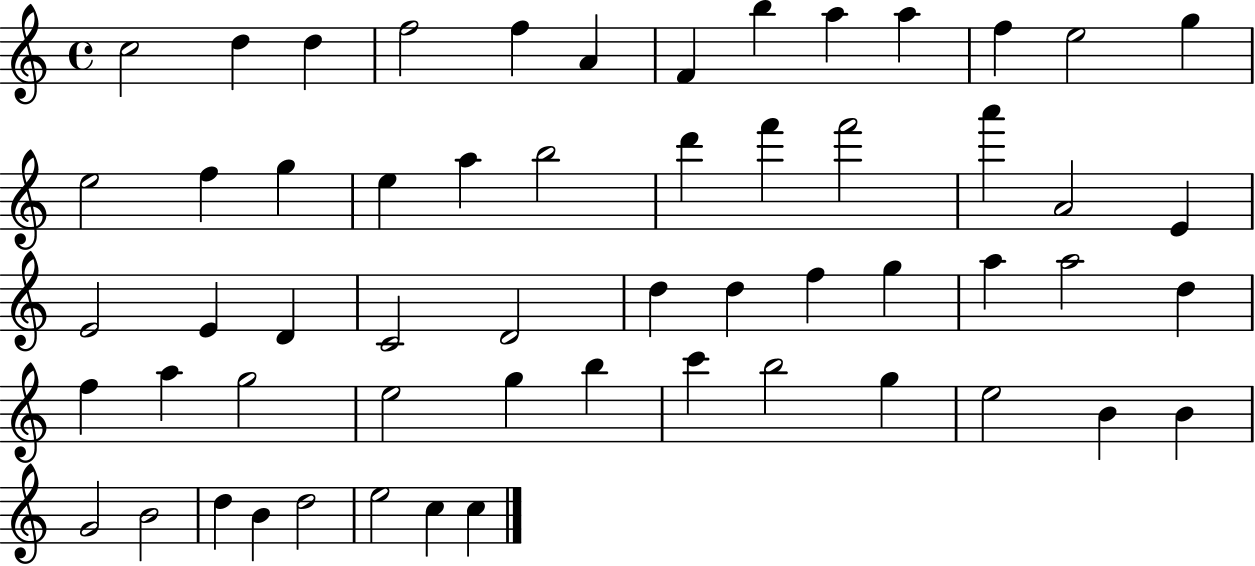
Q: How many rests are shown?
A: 0